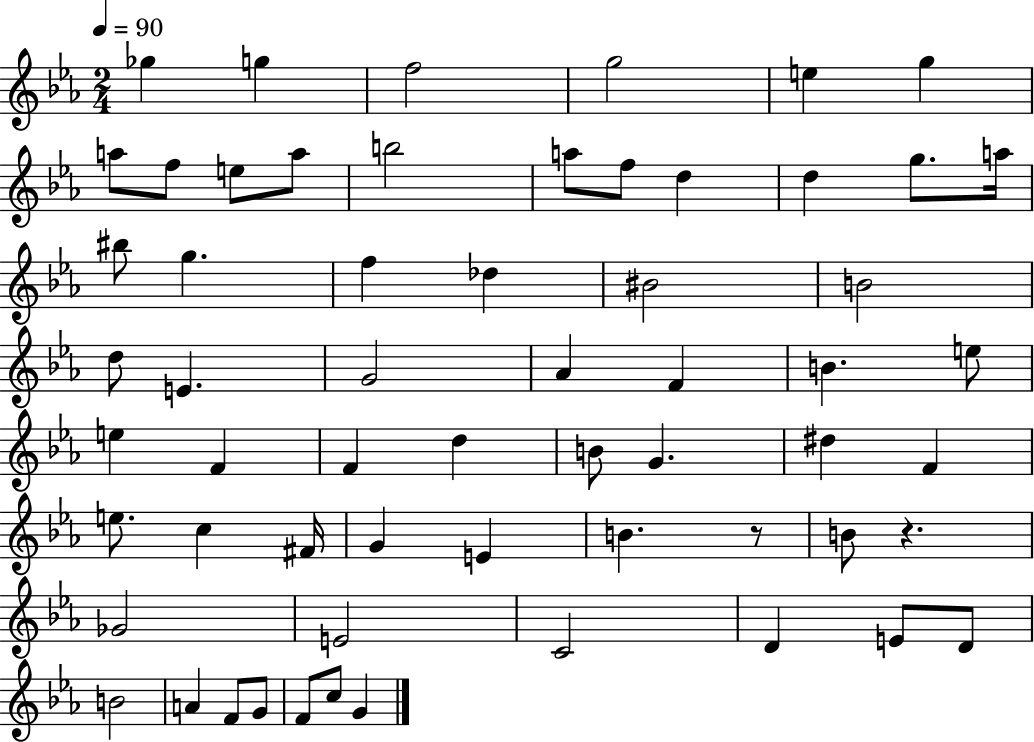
{
  \clef treble
  \numericTimeSignature
  \time 2/4
  \key ees \major
  \tempo 4 = 90
  ges''4 g''4 | f''2 | g''2 | e''4 g''4 | \break a''8 f''8 e''8 a''8 | b''2 | a''8 f''8 d''4 | d''4 g''8. a''16 | \break bis''8 g''4. | f''4 des''4 | bis'2 | b'2 | \break d''8 e'4. | g'2 | aes'4 f'4 | b'4. e''8 | \break e''4 f'4 | f'4 d''4 | b'8 g'4. | dis''4 f'4 | \break e''8. c''4 fis'16 | g'4 e'4 | b'4. r8 | b'8 r4. | \break ges'2 | e'2 | c'2 | d'4 e'8 d'8 | \break b'2 | a'4 f'8 g'8 | f'8 c''8 g'4 | \bar "|."
}